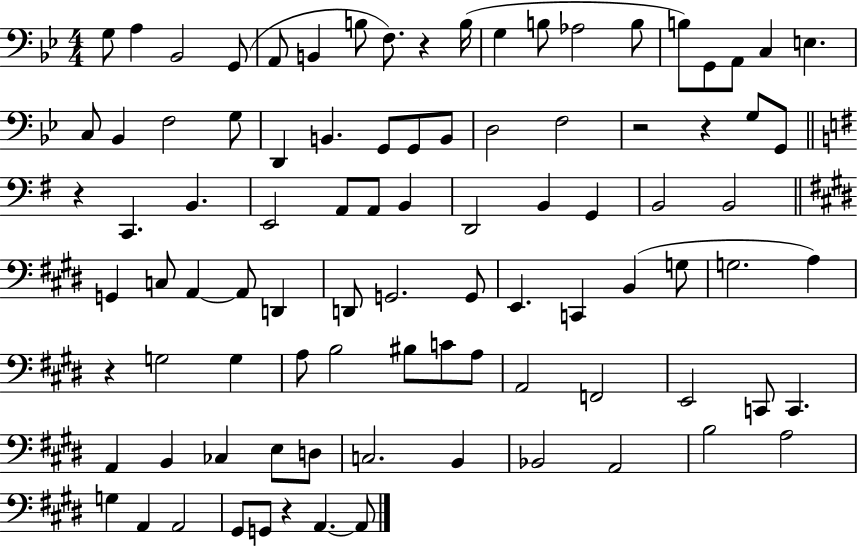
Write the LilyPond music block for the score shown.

{
  \clef bass
  \numericTimeSignature
  \time 4/4
  \key bes \major
  g8 a4 bes,2 g,8( | a,8 b,4 b8 f8.) r4 b16( | g4 b8 aes2 b8 | b8) g,8 a,8 c4 e4. | \break c8 bes,4 f2 g8 | d,4 b,4. g,8 g,8 b,8 | d2 f2 | r2 r4 g8 g,8 | \break \bar "||" \break \key g \major r4 c,4. b,4. | e,2 a,8 a,8 b,4 | d,2 b,4 g,4 | b,2 b,2 | \break \bar "||" \break \key e \major g,4 c8 a,4~ a,8 d,4 | d,8 g,2. g,8 | e,4. c,4 b,4( g8 | g2. a4) | \break r4 g2 g4 | a8 b2 bis8 c'8 a8 | a,2 f,2 | e,2 c,8 c,4. | \break a,4 b,4 ces4 e8 d8 | c2. b,4 | bes,2 a,2 | b2 a2 | \break g4 a,4 a,2 | gis,8 g,8 r4 a,4.~ a,8 | \bar "|."
}